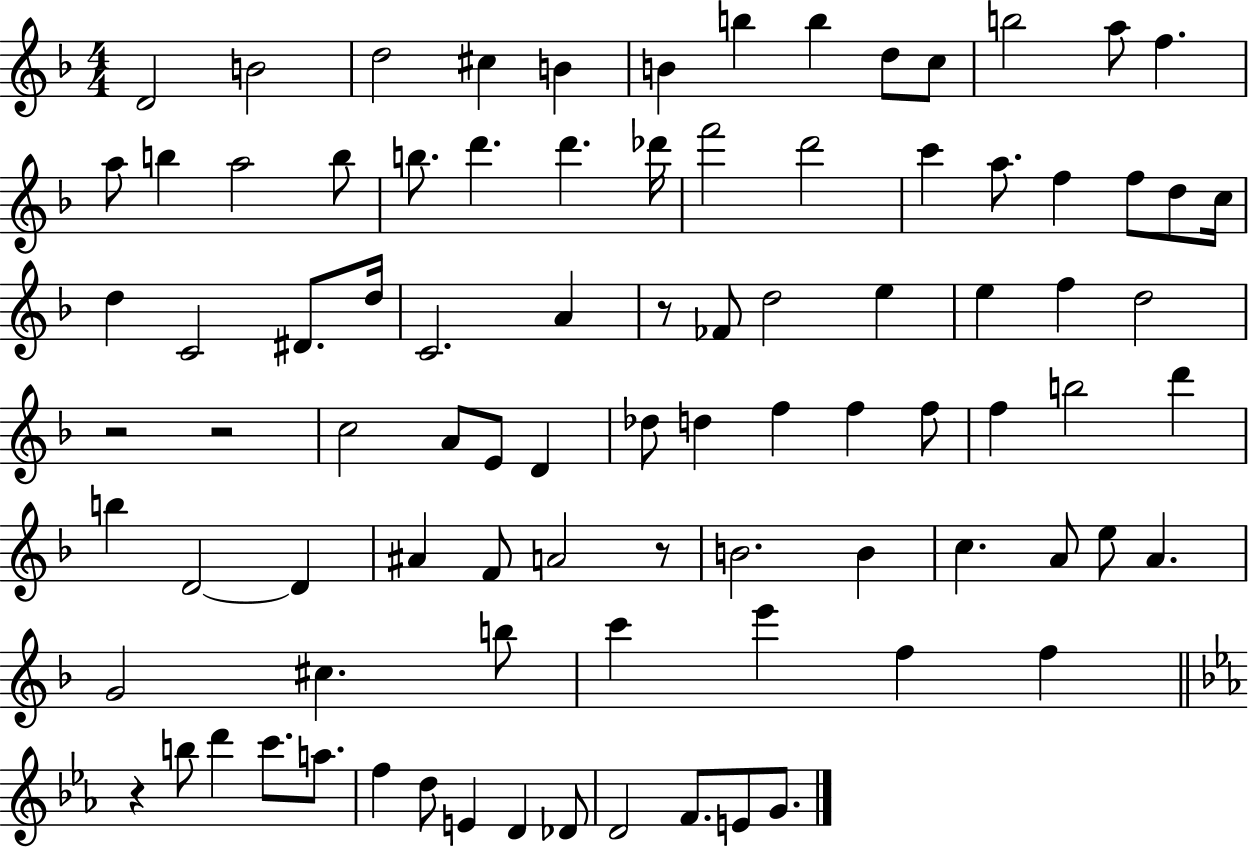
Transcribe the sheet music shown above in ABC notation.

X:1
T:
M:4/4
L:1/8
K:F
D4 =B4 | d4 ^c2 =B2 | =B2 =b2 =b2 d c | =b4 a f3 |
a =b2 a4 =b | =b3/2 d'3 d'3 _d'/2 | f'4 d'4 | c'2 a3/2 f2 f d c/2 |
d2 C4 ^D3/2 =d/2 | C6 A2 | z _F d4 e2 | e2 f2 d4 |
z4 z4 | c4 A E D2 | _d =d2 f2 f2 f | f2 =b4 d'2 |
=b2 D4- D2 | ^A2 F =A4 z | =B6 =B2 | c3 A e A3 |
G4 ^c3 =b | c'2 e'2 f2 f2 ||
K:Cm
z2 =b d'2 c'3/2 =a3/2 | f2 d =E2 D2 _D | D4 F3/2 =E G3/2 |]